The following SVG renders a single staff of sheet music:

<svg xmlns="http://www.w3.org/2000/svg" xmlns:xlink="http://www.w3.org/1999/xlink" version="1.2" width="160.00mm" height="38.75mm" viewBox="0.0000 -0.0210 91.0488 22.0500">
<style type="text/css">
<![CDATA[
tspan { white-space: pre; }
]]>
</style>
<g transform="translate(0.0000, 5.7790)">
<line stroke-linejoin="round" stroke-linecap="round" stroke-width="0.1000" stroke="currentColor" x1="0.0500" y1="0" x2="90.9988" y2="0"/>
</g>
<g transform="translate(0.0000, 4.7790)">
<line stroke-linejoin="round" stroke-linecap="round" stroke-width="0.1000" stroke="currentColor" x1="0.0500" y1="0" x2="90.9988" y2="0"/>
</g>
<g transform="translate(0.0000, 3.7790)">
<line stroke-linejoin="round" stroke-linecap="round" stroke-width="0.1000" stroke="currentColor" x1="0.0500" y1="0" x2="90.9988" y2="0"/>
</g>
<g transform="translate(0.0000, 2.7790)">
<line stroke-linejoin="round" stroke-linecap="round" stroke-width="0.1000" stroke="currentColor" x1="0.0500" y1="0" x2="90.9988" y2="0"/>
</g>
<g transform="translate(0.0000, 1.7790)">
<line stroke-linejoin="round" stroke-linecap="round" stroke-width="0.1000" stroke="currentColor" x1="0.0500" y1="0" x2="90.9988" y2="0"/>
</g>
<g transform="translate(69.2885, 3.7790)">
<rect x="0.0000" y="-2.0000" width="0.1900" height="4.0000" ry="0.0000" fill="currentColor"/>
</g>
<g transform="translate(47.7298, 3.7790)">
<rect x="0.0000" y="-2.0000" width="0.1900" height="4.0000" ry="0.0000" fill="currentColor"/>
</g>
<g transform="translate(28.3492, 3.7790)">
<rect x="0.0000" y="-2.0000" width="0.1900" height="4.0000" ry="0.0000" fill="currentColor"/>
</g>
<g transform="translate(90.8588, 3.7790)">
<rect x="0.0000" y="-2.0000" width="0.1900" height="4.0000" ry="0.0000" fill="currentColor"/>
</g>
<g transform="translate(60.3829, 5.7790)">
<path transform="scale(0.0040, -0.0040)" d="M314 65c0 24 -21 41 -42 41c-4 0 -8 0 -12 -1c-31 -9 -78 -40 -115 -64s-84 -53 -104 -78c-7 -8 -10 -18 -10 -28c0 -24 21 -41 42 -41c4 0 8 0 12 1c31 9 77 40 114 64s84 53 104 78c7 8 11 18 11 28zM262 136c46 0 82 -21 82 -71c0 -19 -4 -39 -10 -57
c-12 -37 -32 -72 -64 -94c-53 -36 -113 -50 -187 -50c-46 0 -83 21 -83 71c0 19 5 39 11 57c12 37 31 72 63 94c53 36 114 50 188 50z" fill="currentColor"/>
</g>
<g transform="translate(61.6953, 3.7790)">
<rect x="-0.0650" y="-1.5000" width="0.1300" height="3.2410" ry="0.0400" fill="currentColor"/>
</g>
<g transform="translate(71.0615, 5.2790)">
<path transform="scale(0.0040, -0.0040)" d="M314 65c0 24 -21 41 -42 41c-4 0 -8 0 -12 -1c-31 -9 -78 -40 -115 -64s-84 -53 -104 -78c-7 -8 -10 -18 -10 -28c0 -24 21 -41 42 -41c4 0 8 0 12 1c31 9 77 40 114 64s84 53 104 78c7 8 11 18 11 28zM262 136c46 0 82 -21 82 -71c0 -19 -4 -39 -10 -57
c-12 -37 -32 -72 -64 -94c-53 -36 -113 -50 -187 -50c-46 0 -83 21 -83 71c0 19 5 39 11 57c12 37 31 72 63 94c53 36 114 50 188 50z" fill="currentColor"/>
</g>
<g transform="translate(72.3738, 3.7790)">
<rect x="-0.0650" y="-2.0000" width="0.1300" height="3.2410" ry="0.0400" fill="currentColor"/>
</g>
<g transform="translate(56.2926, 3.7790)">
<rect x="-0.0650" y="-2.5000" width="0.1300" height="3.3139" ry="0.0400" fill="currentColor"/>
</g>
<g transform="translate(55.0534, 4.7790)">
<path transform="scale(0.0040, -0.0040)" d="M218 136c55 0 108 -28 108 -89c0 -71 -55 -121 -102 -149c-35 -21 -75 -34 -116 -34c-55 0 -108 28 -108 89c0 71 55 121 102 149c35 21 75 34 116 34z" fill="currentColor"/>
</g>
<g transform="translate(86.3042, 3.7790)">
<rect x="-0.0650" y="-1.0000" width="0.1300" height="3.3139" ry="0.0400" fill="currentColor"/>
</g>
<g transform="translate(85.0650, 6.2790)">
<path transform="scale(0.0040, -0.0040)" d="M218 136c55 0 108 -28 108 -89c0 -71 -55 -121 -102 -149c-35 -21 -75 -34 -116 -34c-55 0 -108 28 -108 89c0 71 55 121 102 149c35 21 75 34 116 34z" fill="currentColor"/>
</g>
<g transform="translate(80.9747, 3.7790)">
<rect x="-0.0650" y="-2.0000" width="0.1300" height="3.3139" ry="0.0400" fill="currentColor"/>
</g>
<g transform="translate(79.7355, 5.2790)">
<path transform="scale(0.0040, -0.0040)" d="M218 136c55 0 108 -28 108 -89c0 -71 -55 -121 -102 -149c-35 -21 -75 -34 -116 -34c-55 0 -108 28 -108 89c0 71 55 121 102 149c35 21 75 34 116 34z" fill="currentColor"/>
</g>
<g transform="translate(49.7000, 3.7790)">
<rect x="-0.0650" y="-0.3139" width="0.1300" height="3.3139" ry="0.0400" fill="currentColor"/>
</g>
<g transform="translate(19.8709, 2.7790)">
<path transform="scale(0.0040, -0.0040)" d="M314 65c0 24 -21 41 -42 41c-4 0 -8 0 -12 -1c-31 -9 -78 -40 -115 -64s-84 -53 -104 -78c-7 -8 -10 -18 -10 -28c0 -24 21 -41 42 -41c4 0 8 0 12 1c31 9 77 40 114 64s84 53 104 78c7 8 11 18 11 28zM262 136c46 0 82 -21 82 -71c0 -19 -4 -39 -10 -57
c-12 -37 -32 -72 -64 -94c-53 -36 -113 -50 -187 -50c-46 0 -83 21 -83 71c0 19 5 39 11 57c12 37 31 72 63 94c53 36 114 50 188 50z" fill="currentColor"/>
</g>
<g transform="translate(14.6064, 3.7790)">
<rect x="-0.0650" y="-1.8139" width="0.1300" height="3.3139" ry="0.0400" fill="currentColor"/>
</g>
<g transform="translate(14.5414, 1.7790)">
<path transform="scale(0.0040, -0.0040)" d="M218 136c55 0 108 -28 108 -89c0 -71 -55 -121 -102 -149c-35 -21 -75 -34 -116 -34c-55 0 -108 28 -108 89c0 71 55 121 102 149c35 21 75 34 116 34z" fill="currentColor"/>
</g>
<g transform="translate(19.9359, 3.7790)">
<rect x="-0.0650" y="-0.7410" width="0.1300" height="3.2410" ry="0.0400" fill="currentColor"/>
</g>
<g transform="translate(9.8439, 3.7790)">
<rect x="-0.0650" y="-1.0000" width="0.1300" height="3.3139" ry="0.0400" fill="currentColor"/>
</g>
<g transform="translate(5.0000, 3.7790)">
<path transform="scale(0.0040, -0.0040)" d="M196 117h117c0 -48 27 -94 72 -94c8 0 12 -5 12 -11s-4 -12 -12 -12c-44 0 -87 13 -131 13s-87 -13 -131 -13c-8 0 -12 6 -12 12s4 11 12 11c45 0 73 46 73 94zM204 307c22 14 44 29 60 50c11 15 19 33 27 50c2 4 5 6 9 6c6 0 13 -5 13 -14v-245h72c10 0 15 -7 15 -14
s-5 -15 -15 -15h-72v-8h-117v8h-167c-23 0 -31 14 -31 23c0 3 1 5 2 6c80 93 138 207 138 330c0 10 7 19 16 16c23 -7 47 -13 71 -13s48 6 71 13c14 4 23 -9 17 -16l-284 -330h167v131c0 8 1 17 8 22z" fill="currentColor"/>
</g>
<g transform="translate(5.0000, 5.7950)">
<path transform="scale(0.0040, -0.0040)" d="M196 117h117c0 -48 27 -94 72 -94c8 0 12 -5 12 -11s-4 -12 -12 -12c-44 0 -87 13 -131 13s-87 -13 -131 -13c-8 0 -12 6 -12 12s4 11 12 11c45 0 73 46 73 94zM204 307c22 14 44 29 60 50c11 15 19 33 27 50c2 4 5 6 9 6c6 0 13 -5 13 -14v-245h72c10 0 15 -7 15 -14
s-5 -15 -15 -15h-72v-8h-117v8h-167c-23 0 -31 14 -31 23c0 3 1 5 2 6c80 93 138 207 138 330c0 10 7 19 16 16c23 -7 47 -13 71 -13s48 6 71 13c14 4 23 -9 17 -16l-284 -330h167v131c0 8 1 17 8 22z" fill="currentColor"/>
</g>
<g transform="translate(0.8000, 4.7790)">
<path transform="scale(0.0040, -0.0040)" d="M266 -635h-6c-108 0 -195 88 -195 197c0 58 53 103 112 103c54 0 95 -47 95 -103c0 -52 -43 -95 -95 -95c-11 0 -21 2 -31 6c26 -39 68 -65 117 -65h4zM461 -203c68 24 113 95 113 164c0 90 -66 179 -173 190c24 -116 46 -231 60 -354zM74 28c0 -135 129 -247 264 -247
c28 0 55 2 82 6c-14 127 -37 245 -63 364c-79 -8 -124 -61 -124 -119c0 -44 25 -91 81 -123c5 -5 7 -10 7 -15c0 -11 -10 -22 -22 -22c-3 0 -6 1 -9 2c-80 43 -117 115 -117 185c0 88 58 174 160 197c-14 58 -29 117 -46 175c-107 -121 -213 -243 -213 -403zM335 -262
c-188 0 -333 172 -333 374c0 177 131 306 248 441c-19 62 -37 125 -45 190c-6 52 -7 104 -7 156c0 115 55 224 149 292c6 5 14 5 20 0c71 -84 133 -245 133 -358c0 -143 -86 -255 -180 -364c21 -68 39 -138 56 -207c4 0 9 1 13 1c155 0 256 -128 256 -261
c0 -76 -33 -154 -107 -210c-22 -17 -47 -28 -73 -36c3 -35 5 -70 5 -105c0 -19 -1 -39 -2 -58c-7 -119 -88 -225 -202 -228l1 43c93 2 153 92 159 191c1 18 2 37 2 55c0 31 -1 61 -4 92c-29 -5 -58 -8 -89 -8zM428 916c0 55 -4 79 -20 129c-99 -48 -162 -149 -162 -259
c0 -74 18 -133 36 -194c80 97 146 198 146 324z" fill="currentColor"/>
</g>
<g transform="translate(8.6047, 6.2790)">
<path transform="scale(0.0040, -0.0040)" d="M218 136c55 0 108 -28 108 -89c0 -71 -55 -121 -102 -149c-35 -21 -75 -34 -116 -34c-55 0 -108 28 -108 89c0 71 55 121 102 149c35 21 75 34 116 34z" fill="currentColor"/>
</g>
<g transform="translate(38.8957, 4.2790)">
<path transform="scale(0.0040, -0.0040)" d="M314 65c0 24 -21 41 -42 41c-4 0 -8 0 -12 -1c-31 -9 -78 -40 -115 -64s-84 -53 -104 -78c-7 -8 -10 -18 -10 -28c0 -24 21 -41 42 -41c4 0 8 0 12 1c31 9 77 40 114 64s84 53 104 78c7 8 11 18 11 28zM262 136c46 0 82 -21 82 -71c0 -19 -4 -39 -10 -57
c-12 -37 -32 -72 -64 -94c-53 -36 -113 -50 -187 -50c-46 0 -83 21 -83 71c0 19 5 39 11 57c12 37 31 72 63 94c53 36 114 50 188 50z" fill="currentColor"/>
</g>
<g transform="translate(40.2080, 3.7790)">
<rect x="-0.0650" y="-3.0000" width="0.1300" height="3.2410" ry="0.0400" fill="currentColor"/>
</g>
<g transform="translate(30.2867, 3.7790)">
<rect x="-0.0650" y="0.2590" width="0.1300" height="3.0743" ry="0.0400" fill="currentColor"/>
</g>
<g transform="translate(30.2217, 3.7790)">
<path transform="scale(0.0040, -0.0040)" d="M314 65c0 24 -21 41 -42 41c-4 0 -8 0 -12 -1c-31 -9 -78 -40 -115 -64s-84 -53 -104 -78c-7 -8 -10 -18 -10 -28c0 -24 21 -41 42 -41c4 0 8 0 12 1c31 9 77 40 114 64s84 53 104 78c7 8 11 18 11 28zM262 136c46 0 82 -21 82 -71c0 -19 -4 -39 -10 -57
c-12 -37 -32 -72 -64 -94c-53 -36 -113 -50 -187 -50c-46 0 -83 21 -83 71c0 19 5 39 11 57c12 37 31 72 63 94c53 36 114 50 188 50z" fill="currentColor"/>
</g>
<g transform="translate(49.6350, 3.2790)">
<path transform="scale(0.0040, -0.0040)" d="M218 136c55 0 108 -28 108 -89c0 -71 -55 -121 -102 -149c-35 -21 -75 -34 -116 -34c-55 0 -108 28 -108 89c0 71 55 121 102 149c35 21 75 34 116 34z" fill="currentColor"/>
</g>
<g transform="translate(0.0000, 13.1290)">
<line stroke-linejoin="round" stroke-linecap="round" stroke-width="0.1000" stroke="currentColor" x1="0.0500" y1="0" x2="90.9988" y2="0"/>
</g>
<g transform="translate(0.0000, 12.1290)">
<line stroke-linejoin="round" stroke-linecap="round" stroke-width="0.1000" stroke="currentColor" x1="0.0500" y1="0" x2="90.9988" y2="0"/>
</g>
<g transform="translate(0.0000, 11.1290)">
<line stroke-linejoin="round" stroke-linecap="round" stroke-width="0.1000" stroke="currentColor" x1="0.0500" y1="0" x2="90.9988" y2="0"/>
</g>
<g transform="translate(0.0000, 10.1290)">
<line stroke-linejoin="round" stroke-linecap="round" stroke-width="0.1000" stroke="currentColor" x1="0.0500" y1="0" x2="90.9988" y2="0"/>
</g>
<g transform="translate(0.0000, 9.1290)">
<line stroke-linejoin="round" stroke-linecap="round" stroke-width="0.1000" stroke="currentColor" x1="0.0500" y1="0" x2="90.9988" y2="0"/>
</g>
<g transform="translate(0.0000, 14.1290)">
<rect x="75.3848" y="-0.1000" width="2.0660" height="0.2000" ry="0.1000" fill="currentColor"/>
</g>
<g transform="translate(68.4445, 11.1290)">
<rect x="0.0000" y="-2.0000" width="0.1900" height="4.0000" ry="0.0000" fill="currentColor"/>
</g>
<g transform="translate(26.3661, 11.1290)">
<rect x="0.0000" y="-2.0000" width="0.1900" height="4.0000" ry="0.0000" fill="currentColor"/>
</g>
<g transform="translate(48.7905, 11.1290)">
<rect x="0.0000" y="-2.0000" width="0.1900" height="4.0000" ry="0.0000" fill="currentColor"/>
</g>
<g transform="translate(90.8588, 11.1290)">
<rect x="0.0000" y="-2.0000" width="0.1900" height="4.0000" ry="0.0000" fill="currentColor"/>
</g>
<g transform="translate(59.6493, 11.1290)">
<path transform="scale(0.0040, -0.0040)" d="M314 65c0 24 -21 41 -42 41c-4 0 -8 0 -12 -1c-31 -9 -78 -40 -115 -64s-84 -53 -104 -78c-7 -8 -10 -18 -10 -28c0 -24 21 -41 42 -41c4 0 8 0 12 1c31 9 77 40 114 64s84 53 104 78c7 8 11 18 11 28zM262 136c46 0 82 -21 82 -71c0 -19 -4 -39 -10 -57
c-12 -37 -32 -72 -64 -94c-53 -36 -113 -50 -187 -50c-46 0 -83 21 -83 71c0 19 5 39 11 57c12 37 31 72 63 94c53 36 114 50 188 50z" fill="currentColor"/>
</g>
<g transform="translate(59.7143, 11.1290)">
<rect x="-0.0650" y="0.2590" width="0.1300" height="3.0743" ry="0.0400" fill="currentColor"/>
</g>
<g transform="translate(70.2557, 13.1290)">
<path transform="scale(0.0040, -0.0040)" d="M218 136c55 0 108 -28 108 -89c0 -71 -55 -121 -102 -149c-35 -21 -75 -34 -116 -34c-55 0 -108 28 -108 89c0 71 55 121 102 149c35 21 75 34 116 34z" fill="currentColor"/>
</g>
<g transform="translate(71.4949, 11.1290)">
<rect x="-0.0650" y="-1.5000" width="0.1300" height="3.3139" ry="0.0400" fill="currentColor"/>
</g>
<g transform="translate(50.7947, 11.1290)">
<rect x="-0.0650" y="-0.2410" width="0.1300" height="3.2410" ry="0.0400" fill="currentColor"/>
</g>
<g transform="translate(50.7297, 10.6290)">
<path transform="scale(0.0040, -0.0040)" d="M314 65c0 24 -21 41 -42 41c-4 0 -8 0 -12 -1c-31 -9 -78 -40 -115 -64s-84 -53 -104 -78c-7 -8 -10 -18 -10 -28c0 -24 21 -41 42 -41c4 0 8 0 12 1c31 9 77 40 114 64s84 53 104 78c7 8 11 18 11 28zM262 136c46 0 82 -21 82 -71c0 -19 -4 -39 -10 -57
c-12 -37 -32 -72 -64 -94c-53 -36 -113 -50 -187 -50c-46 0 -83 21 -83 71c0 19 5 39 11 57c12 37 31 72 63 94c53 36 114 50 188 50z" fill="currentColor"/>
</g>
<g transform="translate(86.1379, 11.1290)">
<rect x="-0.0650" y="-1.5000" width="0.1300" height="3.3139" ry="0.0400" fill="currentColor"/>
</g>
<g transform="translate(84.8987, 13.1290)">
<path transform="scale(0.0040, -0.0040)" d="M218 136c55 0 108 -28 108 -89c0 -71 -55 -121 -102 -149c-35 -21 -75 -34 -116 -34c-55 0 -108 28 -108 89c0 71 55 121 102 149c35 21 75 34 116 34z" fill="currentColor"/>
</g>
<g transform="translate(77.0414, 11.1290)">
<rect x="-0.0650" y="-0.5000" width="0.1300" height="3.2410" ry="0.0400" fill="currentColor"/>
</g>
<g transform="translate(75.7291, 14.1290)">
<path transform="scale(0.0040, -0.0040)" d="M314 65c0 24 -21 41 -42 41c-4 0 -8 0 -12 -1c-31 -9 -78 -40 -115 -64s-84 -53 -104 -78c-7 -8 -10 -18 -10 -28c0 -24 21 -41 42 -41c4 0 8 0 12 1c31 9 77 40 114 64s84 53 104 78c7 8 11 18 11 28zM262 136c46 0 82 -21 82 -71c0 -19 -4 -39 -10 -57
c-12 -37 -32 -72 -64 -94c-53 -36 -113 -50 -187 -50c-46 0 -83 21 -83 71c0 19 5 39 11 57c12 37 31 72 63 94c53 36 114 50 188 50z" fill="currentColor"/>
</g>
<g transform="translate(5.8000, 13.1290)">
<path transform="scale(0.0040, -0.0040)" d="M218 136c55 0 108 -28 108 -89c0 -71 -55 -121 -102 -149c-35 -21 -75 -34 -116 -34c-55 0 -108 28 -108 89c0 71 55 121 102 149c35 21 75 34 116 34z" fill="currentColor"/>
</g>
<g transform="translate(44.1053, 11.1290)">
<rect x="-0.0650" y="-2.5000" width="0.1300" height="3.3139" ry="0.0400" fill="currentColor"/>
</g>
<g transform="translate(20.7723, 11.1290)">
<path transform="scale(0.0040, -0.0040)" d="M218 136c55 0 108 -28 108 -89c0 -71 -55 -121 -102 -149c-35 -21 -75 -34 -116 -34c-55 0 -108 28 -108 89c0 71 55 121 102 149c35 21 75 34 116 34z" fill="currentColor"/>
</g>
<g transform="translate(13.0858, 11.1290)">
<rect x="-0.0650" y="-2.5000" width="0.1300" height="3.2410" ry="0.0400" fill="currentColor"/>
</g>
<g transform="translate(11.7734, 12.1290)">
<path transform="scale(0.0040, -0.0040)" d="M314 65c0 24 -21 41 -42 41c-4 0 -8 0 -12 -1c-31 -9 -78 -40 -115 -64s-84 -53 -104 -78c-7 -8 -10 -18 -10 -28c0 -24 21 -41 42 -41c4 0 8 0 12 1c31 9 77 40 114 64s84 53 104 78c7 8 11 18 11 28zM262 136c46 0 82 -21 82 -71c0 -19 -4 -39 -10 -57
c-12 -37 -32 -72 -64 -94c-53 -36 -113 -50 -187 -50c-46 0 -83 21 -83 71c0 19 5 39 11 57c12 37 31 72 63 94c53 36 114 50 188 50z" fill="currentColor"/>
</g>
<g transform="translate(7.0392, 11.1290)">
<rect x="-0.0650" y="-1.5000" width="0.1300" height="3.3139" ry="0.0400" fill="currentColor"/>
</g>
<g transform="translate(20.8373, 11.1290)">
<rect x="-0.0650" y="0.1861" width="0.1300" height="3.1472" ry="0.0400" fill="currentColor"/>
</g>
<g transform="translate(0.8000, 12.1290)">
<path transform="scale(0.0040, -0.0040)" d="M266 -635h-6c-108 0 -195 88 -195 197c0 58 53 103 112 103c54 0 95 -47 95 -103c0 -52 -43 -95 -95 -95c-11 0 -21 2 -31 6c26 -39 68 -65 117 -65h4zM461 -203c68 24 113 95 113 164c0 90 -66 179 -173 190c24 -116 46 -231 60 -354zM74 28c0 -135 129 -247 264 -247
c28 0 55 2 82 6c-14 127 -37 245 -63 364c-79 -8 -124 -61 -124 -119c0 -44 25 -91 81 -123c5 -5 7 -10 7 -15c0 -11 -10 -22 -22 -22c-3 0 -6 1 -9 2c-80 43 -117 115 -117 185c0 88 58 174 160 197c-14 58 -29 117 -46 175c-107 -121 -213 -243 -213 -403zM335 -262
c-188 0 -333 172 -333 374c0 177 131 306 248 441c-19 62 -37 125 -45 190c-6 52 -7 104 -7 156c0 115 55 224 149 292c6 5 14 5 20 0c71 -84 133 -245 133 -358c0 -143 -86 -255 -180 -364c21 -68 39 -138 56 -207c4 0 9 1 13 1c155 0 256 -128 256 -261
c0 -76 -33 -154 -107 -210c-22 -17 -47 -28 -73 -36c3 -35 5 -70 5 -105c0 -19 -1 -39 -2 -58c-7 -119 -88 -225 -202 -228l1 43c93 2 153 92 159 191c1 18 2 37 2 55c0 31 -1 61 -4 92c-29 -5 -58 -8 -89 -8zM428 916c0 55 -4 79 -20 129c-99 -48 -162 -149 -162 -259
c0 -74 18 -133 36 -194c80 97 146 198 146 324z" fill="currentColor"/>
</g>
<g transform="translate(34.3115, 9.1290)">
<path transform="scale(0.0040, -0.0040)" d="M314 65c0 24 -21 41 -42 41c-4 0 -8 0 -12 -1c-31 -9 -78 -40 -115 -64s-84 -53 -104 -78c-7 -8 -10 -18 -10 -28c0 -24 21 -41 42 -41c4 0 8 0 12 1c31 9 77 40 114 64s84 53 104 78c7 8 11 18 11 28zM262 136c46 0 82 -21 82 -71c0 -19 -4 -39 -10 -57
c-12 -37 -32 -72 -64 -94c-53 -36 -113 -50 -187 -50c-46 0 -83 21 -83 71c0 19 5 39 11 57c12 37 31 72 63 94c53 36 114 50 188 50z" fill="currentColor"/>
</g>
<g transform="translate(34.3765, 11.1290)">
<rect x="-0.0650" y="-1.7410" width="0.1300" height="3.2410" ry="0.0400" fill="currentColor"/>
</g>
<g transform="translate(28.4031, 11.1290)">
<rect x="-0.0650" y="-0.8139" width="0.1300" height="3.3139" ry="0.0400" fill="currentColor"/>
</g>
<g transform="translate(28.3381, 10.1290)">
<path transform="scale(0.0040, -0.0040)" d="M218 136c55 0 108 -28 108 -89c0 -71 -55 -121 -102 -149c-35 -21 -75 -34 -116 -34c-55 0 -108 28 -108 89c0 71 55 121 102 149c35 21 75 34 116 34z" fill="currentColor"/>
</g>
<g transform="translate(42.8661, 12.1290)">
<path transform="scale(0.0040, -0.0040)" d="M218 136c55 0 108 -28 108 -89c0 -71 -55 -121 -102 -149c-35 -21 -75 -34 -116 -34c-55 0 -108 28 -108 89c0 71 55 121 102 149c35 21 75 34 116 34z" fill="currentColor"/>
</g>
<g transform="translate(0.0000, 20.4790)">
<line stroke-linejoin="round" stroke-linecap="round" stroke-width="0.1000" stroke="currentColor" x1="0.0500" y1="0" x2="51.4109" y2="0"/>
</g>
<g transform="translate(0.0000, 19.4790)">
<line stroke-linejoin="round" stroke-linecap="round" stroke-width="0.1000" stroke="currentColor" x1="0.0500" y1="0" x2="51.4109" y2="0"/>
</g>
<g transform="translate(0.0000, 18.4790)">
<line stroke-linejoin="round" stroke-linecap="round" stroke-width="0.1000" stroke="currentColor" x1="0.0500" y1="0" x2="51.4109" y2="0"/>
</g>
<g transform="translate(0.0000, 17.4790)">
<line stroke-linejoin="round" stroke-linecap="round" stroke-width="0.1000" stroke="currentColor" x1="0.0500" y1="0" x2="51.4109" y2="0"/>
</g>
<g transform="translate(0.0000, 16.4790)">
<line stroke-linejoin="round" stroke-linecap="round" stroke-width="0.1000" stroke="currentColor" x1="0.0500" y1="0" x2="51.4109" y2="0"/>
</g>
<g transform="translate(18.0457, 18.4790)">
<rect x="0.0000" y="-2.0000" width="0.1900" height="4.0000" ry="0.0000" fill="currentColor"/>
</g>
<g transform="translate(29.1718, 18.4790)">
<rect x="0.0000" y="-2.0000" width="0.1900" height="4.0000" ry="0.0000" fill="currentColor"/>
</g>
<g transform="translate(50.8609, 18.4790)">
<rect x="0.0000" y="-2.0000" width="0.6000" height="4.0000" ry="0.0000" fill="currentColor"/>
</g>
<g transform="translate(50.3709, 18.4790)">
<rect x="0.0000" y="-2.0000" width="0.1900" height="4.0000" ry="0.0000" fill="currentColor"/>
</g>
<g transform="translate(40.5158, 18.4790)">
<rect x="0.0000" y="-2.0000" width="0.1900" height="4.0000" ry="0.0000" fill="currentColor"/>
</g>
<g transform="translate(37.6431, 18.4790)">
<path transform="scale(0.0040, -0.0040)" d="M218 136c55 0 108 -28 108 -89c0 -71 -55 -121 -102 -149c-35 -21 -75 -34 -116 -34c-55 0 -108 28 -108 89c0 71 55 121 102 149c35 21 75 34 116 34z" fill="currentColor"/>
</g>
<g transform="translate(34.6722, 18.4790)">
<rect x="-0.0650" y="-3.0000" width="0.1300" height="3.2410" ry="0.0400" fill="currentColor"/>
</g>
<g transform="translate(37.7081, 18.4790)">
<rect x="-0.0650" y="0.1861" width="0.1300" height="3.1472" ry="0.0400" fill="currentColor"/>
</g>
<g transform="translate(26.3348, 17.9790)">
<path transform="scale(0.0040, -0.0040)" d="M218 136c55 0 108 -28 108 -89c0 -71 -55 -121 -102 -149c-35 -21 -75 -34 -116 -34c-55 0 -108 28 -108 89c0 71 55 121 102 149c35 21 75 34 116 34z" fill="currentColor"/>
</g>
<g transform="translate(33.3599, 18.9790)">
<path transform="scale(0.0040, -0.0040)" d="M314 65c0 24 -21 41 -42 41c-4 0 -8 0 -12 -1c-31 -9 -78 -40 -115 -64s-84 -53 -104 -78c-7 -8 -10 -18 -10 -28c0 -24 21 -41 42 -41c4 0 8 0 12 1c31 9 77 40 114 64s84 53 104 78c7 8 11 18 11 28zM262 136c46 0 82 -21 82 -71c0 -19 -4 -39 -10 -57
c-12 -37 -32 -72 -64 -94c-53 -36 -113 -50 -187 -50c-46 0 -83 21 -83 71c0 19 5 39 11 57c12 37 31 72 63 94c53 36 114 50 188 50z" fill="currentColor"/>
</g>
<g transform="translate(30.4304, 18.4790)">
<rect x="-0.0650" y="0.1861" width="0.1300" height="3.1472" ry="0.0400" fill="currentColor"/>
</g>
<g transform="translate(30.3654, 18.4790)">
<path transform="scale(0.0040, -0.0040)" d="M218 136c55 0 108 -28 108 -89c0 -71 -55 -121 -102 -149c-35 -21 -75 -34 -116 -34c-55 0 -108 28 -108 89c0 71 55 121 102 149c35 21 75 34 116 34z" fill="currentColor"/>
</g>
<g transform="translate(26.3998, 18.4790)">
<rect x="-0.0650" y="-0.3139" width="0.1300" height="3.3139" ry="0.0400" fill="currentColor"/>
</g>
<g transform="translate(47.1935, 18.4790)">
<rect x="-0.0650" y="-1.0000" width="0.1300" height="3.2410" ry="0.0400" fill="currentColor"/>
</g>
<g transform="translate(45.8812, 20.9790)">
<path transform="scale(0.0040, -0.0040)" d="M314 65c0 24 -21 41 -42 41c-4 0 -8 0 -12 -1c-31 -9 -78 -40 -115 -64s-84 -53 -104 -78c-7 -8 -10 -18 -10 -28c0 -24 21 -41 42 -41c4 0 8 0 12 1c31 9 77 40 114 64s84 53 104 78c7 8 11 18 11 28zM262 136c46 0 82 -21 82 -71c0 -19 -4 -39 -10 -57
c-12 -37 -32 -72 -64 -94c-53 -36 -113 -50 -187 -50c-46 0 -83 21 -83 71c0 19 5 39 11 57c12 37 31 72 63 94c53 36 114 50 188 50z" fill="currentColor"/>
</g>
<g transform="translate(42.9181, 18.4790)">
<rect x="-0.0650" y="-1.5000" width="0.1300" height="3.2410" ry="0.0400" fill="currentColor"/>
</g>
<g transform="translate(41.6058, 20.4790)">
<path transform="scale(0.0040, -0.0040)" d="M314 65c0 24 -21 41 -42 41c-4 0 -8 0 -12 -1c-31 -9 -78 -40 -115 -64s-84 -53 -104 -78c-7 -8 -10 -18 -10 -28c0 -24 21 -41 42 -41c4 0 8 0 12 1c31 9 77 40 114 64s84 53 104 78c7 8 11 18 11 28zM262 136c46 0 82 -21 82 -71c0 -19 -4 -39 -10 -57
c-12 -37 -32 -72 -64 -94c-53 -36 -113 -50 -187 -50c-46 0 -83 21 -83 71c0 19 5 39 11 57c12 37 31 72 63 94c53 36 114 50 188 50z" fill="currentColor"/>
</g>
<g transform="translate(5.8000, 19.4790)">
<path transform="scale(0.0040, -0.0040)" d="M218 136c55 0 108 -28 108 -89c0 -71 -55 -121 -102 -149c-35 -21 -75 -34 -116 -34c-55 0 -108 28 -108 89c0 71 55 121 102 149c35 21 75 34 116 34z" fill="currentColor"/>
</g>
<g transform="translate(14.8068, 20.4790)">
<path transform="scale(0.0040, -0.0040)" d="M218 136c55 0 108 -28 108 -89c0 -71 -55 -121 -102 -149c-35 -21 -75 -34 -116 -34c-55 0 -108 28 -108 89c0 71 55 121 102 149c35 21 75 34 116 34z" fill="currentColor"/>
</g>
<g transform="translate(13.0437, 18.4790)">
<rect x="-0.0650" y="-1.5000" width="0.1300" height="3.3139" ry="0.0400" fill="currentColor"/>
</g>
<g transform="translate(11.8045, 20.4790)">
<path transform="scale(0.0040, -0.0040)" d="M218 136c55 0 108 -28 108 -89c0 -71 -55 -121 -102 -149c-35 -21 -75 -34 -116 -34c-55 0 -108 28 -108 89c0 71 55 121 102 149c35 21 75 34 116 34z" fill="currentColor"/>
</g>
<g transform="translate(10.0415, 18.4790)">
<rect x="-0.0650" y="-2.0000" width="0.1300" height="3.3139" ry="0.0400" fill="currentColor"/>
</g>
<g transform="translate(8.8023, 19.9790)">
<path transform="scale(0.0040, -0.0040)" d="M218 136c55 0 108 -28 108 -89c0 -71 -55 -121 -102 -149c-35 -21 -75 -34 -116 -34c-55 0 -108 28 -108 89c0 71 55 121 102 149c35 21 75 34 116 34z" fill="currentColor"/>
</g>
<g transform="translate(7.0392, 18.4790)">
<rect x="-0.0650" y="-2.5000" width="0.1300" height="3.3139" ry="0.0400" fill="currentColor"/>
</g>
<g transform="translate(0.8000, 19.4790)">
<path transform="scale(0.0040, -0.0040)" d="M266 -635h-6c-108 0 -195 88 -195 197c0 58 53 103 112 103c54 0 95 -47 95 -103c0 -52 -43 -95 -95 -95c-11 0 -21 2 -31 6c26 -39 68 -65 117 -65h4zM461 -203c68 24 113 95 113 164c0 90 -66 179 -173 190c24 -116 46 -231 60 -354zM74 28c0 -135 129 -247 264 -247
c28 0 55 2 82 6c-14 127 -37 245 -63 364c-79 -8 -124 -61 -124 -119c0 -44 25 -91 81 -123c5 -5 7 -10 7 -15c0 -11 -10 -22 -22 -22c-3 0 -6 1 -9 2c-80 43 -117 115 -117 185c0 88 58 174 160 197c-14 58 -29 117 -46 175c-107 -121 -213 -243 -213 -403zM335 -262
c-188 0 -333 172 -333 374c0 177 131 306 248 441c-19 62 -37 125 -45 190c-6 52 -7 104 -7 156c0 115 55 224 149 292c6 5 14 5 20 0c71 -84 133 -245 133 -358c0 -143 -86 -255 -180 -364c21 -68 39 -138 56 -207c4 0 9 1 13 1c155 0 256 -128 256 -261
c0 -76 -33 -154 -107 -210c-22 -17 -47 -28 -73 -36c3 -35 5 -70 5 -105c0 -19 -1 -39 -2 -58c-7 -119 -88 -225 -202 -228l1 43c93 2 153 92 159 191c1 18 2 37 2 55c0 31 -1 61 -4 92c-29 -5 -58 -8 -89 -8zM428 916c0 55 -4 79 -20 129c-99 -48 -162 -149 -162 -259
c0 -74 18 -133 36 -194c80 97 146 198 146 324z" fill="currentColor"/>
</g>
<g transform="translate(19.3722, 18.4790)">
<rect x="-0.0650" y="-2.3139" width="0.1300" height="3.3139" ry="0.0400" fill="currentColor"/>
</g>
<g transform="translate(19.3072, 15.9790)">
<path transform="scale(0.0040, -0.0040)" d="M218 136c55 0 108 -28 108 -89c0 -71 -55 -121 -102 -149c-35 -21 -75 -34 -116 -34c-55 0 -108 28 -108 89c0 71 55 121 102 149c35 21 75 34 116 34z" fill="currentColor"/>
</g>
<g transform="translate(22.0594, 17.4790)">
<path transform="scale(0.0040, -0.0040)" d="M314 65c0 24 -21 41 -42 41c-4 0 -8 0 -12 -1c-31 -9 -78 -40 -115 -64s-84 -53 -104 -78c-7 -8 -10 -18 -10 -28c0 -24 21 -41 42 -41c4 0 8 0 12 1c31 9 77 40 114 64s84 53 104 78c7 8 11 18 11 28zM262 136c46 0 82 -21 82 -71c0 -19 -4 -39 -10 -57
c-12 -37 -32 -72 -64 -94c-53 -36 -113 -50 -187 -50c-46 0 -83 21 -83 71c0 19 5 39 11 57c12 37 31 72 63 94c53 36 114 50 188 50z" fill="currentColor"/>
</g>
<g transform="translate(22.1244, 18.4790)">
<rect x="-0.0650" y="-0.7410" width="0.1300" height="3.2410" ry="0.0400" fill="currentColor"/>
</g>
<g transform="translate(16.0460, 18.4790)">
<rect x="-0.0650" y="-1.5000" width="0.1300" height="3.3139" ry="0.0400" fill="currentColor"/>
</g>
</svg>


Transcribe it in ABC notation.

X:1
T:
M:4/4
L:1/8
K:C
D2 f2 d4 | B4 A4 | c2 G2 E4 | F4 F2 D2 |
E2 G4 B2 | d2 f4 G2 | c4 B4 | E2 C4 E2 |
G2 F2 E2 E2 | g2 d4 c2 | B2 A4 B2 | E4 D4 |]